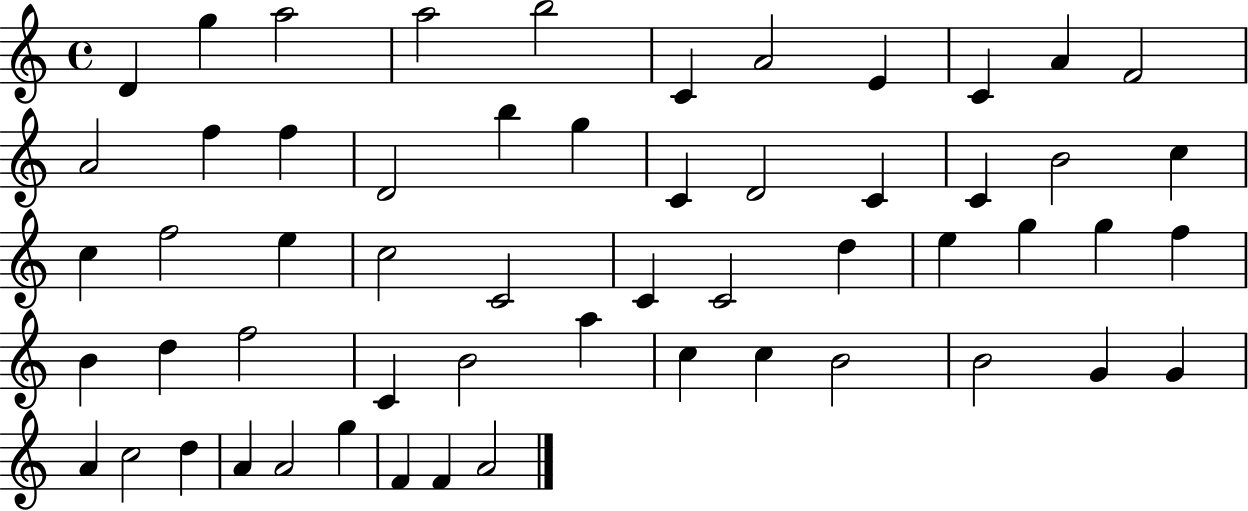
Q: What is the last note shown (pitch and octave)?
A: A4